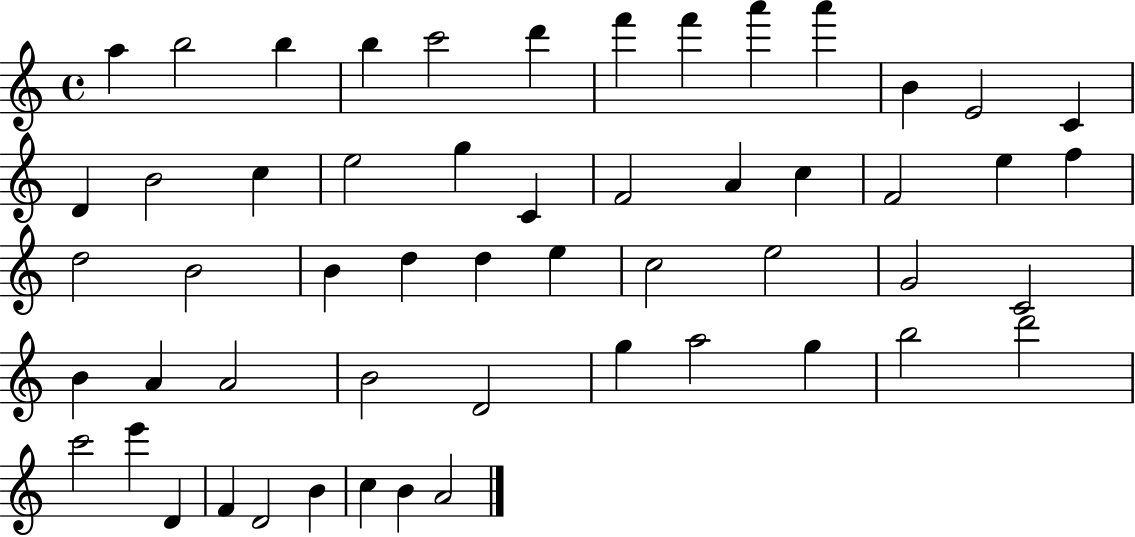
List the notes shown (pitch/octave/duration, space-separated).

A5/q B5/h B5/q B5/q C6/h D6/q F6/q F6/q A6/q A6/q B4/q E4/h C4/q D4/q B4/h C5/q E5/h G5/q C4/q F4/h A4/q C5/q F4/h E5/q F5/q D5/h B4/h B4/q D5/q D5/q E5/q C5/h E5/h G4/h C4/h B4/q A4/q A4/h B4/h D4/h G5/q A5/h G5/q B5/h D6/h C6/h E6/q D4/q F4/q D4/h B4/q C5/q B4/q A4/h